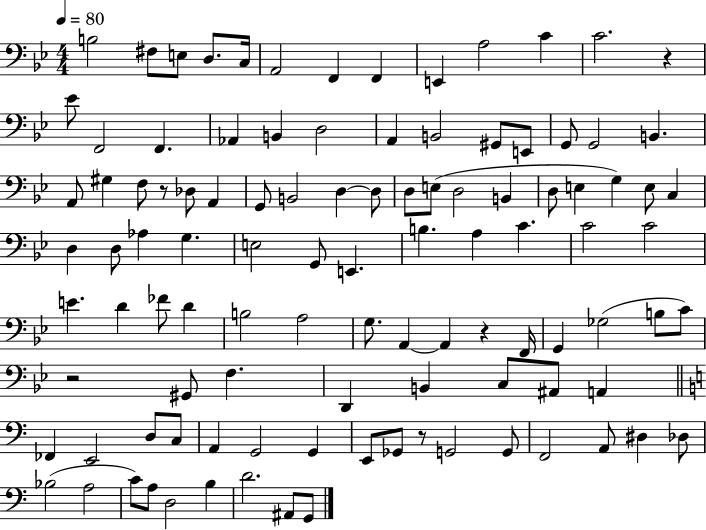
{
  \clef bass
  \numericTimeSignature
  \time 4/4
  \key bes \major
  \tempo 4 = 80
  b2 fis8 e8 d8. c16 | a,2 f,4 f,4 | e,4 a2 c'4 | c'2. r4 | \break ees'8 f,2 f,4. | aes,4 b,4 d2 | a,4 b,2 gis,8 e,8 | g,8 g,2 b,4. | \break a,8 gis4 f8 r8 des8 a,4 | g,8 b,2 d4~ d8 | d8 e8( d2 b,4 | d8 e4 g4) e8 c4 | \break d4 d8 aes4 g4. | e2 g,8 e,4. | b4. a4 c'4. | c'2 c'2 | \break e'4. d'4 fes'8 d'4 | b2 a2 | g8. a,4~ a,4 r4 f,16 | g,4 ges2( b8 c'8) | \break r2 gis,8 f4. | d,4 b,4 c8 ais,8 a,4 | \bar "||" \break \key a \minor fes,4 e,2 d8 c8 | a,4 g,2 g,4 | e,8 ges,8 r8 g,2 g,8 | f,2 a,8 dis4 des8 | \break bes2( a2 | c'8) a8 d2 b4 | d'2. ais,8 g,8 | \bar "|."
}